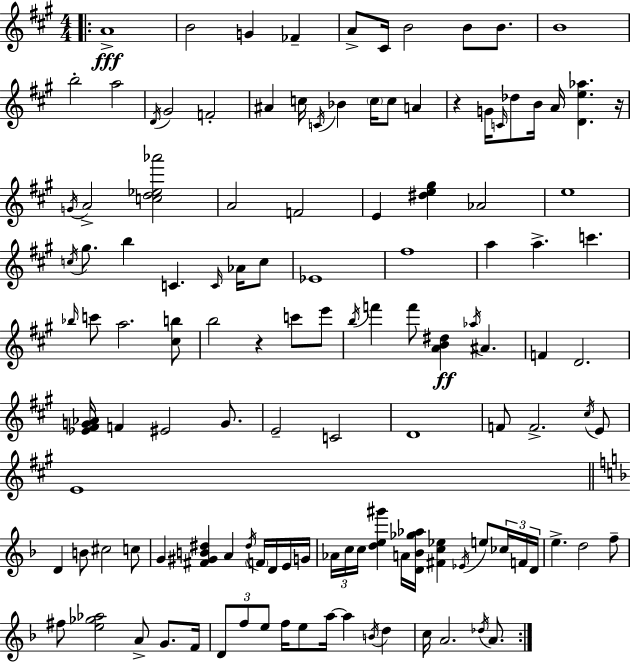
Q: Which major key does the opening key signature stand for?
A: A major